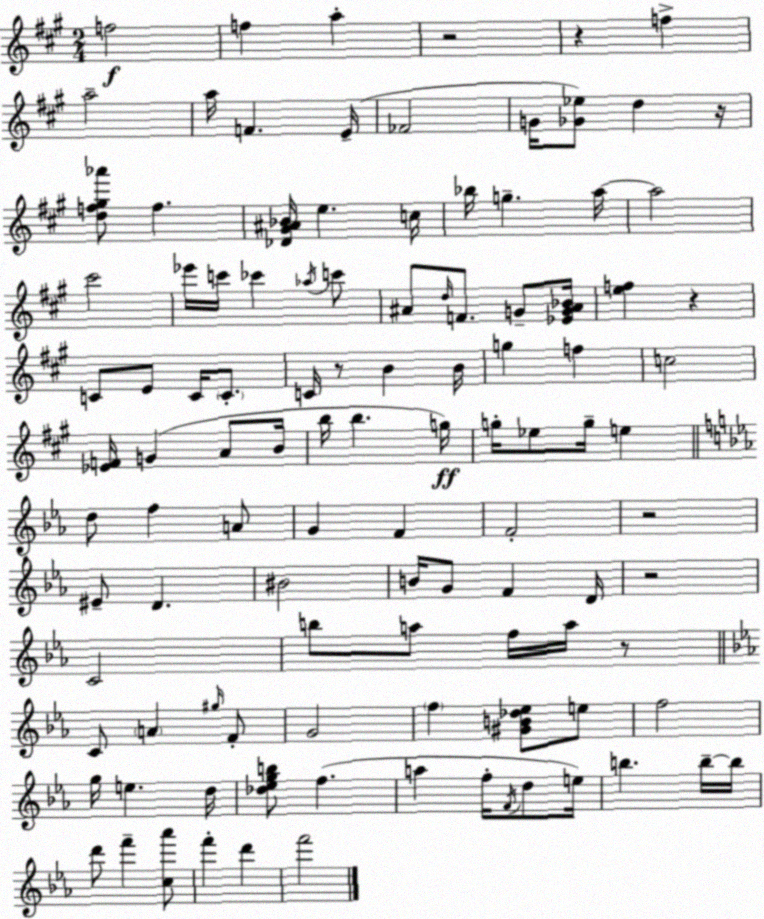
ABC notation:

X:1
T:
M:2/4
L:1/8
K:A
!f!=f4 | =f2 .a2 | z4 | z2 !accent!=f2 |
!tenuto!a4 | a/2 =F3 (!tenuto!E/2 | _F4 | =G/2 [_G_e]) d2 z/2 |
[d=fg_a'] =f3 | [_DG^A_B]/2 e3 =c/2 | _b/2 !tenuto!=g3 a/2- | a4 |
c'4 | _e'/2 =c'/2 _c'2 {/_a/2} =c' | ^A {d/2} =F3/2 !tenuto!=G [_E=G^A_B]/2 | [e=f]2 z2 |
=C E =C/2 .=C3/2 | =C/2 z B2 B/2 | =g2 =f2 | =c4 |
[_E=F]/2 (=G2 A B/2 | b/2 b3 !ff!=g/2) | .=g/2 _e !tenuto!=g/2 =e2 ||
K:Eb
d f2 =A | G2 F2 | .F4 | z4 |
!tenuto!^E D3 | ^B4 | =B/2 G F2 D/2 | z4 |
C4 | =b =a f/2 =a/2 z ||
K:Cm
C =A2 {^g/2} .F | G4 | f2 [^G=B_de] =e | f4 |
g/2 =e3 d/2 | [_deg=b] (f3 | =a2 .f/2 {/F/2} d =e/2) | =b3 !tenuto!=b/2- =b/2 |
d' !tenuto!f'2 [ca'] | .f'2 d'2 | f'4 |]